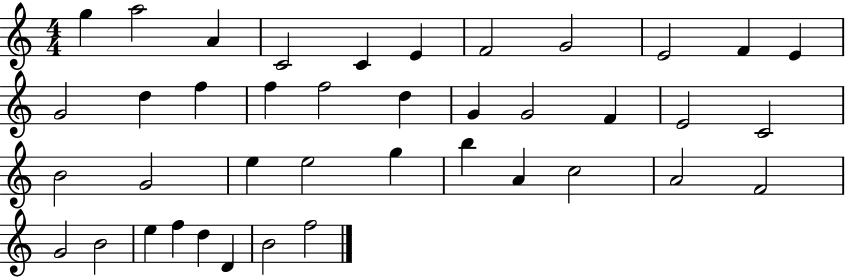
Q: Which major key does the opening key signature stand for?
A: C major